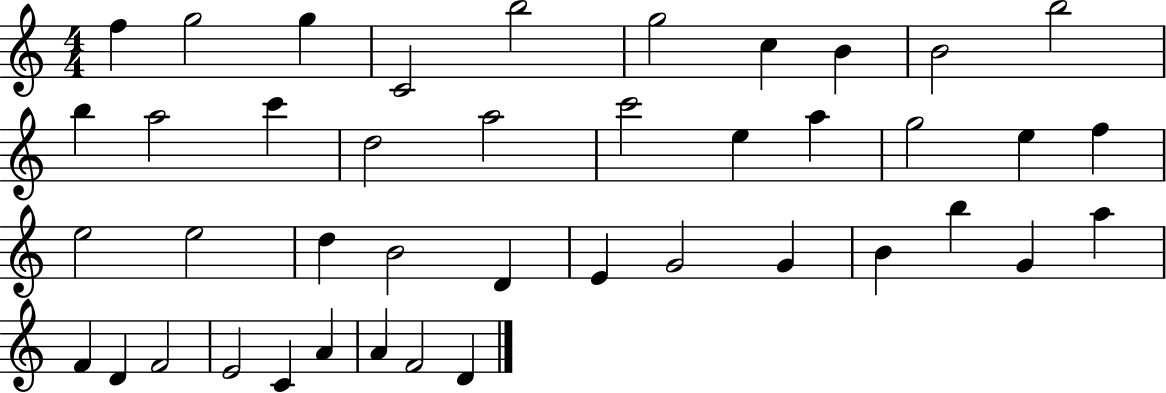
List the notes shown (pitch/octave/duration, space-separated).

F5/q G5/h G5/q C4/h B5/h G5/h C5/q B4/q B4/h B5/h B5/q A5/h C6/q D5/h A5/h C6/h E5/q A5/q G5/h E5/q F5/q E5/h E5/h D5/q B4/h D4/q E4/q G4/h G4/q B4/q B5/q G4/q A5/q F4/q D4/q F4/h E4/h C4/q A4/q A4/q F4/h D4/q